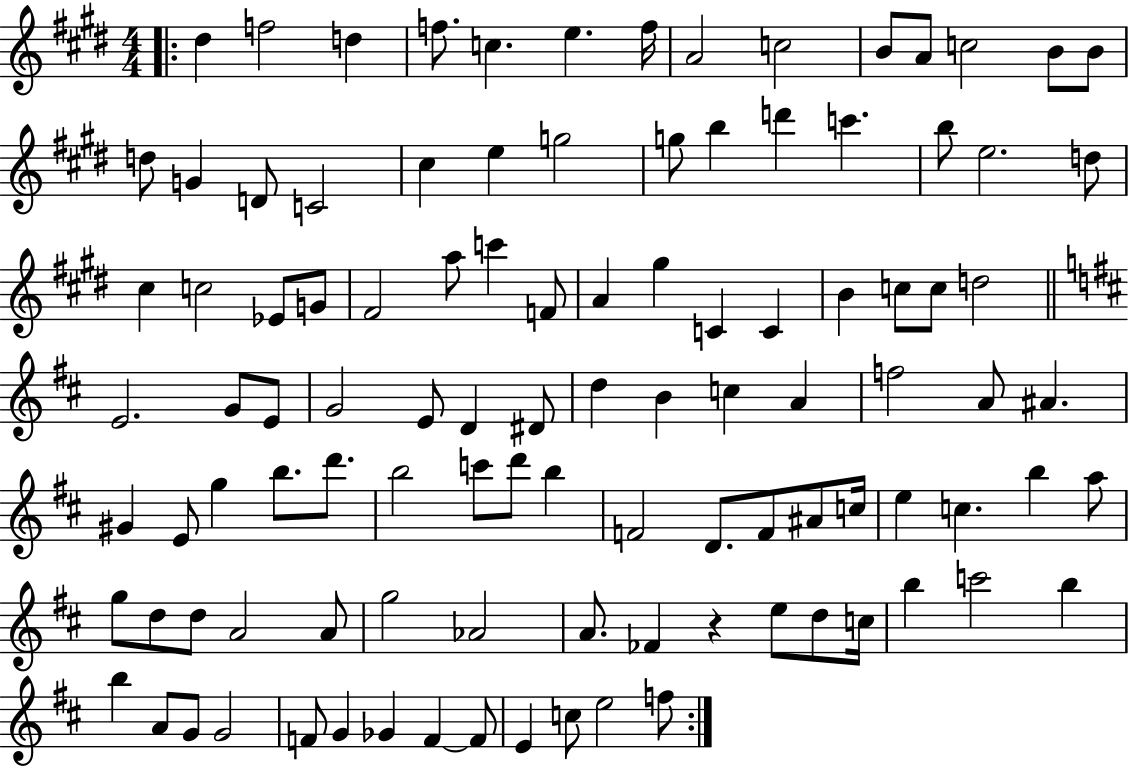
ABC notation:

X:1
T:
M:4/4
L:1/8
K:E
|: d2 =f4 =d2 | =f3/2 =c3 e3 =f/2 | A4 =c4 | B A =c4 B B |
=d =G2 =D =C4 | c2 e2 =g4 | =g b2 =d'2 =c'3 | b e6 =d |
c2 =c4 _E =G | F4 a =c'2 =F | A2 g2 =C2 =C2 | B2 =c =c =d4 ||
K:D
E6 G E | G4 E D2 ^D | d2 B2 =c2 A2 | =f4 A ^A3 |
^G2 E =g2 b3/2 d'3/2 | b4 =c' d' b2 | =F4 D3/2 =F ^A =c/2 | e2 =c3 b2 a |
g d d A4 A | g4 _A4 | A3/2 _F2 z2 e d =c/2 | b2 =c'4 b2 |
b2 A G G4 | =F G2 _G2 =F2- =F | E2 =c e4 =f :|